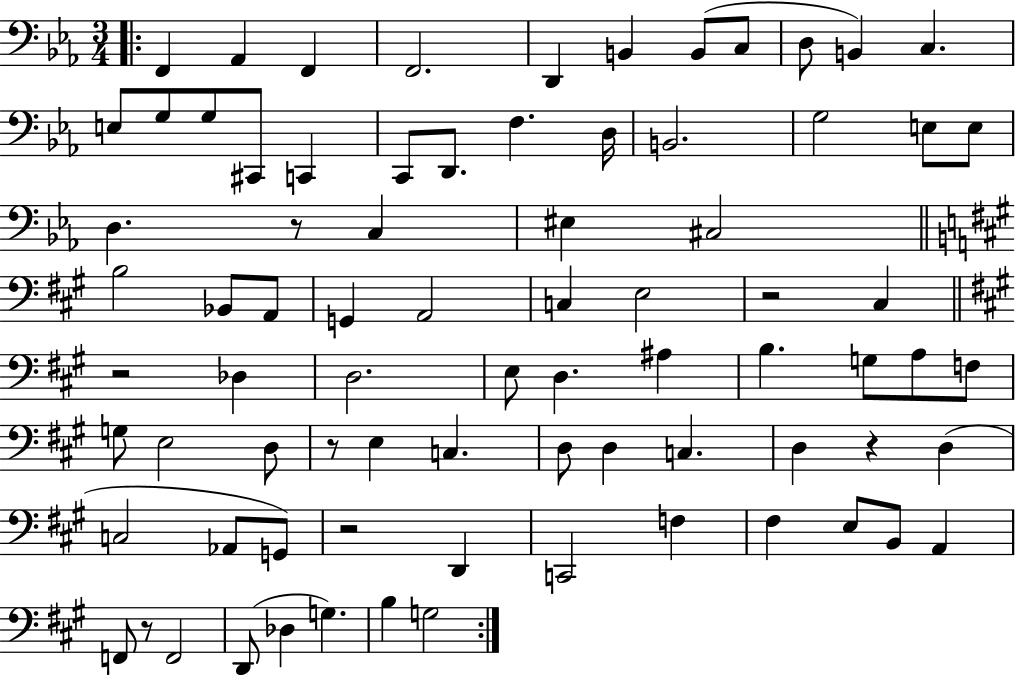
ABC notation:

X:1
T:
M:3/4
L:1/8
K:Eb clef=bass
|: F,,2 A,,2 F,,2 | F,,6 | D,,2 =B,,2 (=B,, C, | D, =B,,2) C,3 |
=E, G, G, ^C,, =C,,2 | C,, D,,3/2 F,3 D,/2 | =B,,6 | G,4 =E, =E, |
D,3 z C,2 | ^E,2 ^C,4 ||
K:A clef=bass
B,4 _B,, A,, | =G,,2 A,,4 | =C,2 E,4 | z4 C,2 ||
K:A clef=bass
z4 _D,2 | D,6 | E, D,3 ^A,2 | B,3 =G, A, =F, |
=G, E,4 D, | z E,2 =C,3 | D, D,2 =C,3 | D,2 z2 (D,2 |
=C,4 _A,, =G,,) | z4 D,,2 | =C,,4 =F,2 | F,2 E, B,, A,,2 |
=F,, z =F,,4 | (D,, _D,2 =G,3) | B,2 =G,4 :|